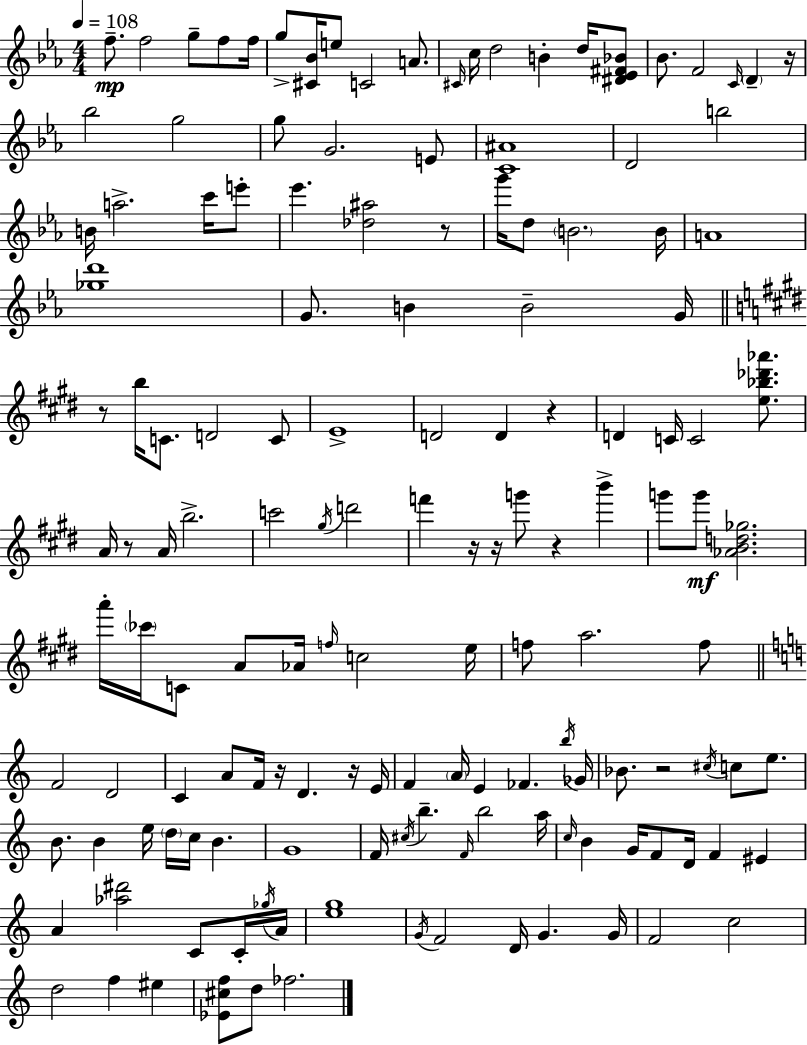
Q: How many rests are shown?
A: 11